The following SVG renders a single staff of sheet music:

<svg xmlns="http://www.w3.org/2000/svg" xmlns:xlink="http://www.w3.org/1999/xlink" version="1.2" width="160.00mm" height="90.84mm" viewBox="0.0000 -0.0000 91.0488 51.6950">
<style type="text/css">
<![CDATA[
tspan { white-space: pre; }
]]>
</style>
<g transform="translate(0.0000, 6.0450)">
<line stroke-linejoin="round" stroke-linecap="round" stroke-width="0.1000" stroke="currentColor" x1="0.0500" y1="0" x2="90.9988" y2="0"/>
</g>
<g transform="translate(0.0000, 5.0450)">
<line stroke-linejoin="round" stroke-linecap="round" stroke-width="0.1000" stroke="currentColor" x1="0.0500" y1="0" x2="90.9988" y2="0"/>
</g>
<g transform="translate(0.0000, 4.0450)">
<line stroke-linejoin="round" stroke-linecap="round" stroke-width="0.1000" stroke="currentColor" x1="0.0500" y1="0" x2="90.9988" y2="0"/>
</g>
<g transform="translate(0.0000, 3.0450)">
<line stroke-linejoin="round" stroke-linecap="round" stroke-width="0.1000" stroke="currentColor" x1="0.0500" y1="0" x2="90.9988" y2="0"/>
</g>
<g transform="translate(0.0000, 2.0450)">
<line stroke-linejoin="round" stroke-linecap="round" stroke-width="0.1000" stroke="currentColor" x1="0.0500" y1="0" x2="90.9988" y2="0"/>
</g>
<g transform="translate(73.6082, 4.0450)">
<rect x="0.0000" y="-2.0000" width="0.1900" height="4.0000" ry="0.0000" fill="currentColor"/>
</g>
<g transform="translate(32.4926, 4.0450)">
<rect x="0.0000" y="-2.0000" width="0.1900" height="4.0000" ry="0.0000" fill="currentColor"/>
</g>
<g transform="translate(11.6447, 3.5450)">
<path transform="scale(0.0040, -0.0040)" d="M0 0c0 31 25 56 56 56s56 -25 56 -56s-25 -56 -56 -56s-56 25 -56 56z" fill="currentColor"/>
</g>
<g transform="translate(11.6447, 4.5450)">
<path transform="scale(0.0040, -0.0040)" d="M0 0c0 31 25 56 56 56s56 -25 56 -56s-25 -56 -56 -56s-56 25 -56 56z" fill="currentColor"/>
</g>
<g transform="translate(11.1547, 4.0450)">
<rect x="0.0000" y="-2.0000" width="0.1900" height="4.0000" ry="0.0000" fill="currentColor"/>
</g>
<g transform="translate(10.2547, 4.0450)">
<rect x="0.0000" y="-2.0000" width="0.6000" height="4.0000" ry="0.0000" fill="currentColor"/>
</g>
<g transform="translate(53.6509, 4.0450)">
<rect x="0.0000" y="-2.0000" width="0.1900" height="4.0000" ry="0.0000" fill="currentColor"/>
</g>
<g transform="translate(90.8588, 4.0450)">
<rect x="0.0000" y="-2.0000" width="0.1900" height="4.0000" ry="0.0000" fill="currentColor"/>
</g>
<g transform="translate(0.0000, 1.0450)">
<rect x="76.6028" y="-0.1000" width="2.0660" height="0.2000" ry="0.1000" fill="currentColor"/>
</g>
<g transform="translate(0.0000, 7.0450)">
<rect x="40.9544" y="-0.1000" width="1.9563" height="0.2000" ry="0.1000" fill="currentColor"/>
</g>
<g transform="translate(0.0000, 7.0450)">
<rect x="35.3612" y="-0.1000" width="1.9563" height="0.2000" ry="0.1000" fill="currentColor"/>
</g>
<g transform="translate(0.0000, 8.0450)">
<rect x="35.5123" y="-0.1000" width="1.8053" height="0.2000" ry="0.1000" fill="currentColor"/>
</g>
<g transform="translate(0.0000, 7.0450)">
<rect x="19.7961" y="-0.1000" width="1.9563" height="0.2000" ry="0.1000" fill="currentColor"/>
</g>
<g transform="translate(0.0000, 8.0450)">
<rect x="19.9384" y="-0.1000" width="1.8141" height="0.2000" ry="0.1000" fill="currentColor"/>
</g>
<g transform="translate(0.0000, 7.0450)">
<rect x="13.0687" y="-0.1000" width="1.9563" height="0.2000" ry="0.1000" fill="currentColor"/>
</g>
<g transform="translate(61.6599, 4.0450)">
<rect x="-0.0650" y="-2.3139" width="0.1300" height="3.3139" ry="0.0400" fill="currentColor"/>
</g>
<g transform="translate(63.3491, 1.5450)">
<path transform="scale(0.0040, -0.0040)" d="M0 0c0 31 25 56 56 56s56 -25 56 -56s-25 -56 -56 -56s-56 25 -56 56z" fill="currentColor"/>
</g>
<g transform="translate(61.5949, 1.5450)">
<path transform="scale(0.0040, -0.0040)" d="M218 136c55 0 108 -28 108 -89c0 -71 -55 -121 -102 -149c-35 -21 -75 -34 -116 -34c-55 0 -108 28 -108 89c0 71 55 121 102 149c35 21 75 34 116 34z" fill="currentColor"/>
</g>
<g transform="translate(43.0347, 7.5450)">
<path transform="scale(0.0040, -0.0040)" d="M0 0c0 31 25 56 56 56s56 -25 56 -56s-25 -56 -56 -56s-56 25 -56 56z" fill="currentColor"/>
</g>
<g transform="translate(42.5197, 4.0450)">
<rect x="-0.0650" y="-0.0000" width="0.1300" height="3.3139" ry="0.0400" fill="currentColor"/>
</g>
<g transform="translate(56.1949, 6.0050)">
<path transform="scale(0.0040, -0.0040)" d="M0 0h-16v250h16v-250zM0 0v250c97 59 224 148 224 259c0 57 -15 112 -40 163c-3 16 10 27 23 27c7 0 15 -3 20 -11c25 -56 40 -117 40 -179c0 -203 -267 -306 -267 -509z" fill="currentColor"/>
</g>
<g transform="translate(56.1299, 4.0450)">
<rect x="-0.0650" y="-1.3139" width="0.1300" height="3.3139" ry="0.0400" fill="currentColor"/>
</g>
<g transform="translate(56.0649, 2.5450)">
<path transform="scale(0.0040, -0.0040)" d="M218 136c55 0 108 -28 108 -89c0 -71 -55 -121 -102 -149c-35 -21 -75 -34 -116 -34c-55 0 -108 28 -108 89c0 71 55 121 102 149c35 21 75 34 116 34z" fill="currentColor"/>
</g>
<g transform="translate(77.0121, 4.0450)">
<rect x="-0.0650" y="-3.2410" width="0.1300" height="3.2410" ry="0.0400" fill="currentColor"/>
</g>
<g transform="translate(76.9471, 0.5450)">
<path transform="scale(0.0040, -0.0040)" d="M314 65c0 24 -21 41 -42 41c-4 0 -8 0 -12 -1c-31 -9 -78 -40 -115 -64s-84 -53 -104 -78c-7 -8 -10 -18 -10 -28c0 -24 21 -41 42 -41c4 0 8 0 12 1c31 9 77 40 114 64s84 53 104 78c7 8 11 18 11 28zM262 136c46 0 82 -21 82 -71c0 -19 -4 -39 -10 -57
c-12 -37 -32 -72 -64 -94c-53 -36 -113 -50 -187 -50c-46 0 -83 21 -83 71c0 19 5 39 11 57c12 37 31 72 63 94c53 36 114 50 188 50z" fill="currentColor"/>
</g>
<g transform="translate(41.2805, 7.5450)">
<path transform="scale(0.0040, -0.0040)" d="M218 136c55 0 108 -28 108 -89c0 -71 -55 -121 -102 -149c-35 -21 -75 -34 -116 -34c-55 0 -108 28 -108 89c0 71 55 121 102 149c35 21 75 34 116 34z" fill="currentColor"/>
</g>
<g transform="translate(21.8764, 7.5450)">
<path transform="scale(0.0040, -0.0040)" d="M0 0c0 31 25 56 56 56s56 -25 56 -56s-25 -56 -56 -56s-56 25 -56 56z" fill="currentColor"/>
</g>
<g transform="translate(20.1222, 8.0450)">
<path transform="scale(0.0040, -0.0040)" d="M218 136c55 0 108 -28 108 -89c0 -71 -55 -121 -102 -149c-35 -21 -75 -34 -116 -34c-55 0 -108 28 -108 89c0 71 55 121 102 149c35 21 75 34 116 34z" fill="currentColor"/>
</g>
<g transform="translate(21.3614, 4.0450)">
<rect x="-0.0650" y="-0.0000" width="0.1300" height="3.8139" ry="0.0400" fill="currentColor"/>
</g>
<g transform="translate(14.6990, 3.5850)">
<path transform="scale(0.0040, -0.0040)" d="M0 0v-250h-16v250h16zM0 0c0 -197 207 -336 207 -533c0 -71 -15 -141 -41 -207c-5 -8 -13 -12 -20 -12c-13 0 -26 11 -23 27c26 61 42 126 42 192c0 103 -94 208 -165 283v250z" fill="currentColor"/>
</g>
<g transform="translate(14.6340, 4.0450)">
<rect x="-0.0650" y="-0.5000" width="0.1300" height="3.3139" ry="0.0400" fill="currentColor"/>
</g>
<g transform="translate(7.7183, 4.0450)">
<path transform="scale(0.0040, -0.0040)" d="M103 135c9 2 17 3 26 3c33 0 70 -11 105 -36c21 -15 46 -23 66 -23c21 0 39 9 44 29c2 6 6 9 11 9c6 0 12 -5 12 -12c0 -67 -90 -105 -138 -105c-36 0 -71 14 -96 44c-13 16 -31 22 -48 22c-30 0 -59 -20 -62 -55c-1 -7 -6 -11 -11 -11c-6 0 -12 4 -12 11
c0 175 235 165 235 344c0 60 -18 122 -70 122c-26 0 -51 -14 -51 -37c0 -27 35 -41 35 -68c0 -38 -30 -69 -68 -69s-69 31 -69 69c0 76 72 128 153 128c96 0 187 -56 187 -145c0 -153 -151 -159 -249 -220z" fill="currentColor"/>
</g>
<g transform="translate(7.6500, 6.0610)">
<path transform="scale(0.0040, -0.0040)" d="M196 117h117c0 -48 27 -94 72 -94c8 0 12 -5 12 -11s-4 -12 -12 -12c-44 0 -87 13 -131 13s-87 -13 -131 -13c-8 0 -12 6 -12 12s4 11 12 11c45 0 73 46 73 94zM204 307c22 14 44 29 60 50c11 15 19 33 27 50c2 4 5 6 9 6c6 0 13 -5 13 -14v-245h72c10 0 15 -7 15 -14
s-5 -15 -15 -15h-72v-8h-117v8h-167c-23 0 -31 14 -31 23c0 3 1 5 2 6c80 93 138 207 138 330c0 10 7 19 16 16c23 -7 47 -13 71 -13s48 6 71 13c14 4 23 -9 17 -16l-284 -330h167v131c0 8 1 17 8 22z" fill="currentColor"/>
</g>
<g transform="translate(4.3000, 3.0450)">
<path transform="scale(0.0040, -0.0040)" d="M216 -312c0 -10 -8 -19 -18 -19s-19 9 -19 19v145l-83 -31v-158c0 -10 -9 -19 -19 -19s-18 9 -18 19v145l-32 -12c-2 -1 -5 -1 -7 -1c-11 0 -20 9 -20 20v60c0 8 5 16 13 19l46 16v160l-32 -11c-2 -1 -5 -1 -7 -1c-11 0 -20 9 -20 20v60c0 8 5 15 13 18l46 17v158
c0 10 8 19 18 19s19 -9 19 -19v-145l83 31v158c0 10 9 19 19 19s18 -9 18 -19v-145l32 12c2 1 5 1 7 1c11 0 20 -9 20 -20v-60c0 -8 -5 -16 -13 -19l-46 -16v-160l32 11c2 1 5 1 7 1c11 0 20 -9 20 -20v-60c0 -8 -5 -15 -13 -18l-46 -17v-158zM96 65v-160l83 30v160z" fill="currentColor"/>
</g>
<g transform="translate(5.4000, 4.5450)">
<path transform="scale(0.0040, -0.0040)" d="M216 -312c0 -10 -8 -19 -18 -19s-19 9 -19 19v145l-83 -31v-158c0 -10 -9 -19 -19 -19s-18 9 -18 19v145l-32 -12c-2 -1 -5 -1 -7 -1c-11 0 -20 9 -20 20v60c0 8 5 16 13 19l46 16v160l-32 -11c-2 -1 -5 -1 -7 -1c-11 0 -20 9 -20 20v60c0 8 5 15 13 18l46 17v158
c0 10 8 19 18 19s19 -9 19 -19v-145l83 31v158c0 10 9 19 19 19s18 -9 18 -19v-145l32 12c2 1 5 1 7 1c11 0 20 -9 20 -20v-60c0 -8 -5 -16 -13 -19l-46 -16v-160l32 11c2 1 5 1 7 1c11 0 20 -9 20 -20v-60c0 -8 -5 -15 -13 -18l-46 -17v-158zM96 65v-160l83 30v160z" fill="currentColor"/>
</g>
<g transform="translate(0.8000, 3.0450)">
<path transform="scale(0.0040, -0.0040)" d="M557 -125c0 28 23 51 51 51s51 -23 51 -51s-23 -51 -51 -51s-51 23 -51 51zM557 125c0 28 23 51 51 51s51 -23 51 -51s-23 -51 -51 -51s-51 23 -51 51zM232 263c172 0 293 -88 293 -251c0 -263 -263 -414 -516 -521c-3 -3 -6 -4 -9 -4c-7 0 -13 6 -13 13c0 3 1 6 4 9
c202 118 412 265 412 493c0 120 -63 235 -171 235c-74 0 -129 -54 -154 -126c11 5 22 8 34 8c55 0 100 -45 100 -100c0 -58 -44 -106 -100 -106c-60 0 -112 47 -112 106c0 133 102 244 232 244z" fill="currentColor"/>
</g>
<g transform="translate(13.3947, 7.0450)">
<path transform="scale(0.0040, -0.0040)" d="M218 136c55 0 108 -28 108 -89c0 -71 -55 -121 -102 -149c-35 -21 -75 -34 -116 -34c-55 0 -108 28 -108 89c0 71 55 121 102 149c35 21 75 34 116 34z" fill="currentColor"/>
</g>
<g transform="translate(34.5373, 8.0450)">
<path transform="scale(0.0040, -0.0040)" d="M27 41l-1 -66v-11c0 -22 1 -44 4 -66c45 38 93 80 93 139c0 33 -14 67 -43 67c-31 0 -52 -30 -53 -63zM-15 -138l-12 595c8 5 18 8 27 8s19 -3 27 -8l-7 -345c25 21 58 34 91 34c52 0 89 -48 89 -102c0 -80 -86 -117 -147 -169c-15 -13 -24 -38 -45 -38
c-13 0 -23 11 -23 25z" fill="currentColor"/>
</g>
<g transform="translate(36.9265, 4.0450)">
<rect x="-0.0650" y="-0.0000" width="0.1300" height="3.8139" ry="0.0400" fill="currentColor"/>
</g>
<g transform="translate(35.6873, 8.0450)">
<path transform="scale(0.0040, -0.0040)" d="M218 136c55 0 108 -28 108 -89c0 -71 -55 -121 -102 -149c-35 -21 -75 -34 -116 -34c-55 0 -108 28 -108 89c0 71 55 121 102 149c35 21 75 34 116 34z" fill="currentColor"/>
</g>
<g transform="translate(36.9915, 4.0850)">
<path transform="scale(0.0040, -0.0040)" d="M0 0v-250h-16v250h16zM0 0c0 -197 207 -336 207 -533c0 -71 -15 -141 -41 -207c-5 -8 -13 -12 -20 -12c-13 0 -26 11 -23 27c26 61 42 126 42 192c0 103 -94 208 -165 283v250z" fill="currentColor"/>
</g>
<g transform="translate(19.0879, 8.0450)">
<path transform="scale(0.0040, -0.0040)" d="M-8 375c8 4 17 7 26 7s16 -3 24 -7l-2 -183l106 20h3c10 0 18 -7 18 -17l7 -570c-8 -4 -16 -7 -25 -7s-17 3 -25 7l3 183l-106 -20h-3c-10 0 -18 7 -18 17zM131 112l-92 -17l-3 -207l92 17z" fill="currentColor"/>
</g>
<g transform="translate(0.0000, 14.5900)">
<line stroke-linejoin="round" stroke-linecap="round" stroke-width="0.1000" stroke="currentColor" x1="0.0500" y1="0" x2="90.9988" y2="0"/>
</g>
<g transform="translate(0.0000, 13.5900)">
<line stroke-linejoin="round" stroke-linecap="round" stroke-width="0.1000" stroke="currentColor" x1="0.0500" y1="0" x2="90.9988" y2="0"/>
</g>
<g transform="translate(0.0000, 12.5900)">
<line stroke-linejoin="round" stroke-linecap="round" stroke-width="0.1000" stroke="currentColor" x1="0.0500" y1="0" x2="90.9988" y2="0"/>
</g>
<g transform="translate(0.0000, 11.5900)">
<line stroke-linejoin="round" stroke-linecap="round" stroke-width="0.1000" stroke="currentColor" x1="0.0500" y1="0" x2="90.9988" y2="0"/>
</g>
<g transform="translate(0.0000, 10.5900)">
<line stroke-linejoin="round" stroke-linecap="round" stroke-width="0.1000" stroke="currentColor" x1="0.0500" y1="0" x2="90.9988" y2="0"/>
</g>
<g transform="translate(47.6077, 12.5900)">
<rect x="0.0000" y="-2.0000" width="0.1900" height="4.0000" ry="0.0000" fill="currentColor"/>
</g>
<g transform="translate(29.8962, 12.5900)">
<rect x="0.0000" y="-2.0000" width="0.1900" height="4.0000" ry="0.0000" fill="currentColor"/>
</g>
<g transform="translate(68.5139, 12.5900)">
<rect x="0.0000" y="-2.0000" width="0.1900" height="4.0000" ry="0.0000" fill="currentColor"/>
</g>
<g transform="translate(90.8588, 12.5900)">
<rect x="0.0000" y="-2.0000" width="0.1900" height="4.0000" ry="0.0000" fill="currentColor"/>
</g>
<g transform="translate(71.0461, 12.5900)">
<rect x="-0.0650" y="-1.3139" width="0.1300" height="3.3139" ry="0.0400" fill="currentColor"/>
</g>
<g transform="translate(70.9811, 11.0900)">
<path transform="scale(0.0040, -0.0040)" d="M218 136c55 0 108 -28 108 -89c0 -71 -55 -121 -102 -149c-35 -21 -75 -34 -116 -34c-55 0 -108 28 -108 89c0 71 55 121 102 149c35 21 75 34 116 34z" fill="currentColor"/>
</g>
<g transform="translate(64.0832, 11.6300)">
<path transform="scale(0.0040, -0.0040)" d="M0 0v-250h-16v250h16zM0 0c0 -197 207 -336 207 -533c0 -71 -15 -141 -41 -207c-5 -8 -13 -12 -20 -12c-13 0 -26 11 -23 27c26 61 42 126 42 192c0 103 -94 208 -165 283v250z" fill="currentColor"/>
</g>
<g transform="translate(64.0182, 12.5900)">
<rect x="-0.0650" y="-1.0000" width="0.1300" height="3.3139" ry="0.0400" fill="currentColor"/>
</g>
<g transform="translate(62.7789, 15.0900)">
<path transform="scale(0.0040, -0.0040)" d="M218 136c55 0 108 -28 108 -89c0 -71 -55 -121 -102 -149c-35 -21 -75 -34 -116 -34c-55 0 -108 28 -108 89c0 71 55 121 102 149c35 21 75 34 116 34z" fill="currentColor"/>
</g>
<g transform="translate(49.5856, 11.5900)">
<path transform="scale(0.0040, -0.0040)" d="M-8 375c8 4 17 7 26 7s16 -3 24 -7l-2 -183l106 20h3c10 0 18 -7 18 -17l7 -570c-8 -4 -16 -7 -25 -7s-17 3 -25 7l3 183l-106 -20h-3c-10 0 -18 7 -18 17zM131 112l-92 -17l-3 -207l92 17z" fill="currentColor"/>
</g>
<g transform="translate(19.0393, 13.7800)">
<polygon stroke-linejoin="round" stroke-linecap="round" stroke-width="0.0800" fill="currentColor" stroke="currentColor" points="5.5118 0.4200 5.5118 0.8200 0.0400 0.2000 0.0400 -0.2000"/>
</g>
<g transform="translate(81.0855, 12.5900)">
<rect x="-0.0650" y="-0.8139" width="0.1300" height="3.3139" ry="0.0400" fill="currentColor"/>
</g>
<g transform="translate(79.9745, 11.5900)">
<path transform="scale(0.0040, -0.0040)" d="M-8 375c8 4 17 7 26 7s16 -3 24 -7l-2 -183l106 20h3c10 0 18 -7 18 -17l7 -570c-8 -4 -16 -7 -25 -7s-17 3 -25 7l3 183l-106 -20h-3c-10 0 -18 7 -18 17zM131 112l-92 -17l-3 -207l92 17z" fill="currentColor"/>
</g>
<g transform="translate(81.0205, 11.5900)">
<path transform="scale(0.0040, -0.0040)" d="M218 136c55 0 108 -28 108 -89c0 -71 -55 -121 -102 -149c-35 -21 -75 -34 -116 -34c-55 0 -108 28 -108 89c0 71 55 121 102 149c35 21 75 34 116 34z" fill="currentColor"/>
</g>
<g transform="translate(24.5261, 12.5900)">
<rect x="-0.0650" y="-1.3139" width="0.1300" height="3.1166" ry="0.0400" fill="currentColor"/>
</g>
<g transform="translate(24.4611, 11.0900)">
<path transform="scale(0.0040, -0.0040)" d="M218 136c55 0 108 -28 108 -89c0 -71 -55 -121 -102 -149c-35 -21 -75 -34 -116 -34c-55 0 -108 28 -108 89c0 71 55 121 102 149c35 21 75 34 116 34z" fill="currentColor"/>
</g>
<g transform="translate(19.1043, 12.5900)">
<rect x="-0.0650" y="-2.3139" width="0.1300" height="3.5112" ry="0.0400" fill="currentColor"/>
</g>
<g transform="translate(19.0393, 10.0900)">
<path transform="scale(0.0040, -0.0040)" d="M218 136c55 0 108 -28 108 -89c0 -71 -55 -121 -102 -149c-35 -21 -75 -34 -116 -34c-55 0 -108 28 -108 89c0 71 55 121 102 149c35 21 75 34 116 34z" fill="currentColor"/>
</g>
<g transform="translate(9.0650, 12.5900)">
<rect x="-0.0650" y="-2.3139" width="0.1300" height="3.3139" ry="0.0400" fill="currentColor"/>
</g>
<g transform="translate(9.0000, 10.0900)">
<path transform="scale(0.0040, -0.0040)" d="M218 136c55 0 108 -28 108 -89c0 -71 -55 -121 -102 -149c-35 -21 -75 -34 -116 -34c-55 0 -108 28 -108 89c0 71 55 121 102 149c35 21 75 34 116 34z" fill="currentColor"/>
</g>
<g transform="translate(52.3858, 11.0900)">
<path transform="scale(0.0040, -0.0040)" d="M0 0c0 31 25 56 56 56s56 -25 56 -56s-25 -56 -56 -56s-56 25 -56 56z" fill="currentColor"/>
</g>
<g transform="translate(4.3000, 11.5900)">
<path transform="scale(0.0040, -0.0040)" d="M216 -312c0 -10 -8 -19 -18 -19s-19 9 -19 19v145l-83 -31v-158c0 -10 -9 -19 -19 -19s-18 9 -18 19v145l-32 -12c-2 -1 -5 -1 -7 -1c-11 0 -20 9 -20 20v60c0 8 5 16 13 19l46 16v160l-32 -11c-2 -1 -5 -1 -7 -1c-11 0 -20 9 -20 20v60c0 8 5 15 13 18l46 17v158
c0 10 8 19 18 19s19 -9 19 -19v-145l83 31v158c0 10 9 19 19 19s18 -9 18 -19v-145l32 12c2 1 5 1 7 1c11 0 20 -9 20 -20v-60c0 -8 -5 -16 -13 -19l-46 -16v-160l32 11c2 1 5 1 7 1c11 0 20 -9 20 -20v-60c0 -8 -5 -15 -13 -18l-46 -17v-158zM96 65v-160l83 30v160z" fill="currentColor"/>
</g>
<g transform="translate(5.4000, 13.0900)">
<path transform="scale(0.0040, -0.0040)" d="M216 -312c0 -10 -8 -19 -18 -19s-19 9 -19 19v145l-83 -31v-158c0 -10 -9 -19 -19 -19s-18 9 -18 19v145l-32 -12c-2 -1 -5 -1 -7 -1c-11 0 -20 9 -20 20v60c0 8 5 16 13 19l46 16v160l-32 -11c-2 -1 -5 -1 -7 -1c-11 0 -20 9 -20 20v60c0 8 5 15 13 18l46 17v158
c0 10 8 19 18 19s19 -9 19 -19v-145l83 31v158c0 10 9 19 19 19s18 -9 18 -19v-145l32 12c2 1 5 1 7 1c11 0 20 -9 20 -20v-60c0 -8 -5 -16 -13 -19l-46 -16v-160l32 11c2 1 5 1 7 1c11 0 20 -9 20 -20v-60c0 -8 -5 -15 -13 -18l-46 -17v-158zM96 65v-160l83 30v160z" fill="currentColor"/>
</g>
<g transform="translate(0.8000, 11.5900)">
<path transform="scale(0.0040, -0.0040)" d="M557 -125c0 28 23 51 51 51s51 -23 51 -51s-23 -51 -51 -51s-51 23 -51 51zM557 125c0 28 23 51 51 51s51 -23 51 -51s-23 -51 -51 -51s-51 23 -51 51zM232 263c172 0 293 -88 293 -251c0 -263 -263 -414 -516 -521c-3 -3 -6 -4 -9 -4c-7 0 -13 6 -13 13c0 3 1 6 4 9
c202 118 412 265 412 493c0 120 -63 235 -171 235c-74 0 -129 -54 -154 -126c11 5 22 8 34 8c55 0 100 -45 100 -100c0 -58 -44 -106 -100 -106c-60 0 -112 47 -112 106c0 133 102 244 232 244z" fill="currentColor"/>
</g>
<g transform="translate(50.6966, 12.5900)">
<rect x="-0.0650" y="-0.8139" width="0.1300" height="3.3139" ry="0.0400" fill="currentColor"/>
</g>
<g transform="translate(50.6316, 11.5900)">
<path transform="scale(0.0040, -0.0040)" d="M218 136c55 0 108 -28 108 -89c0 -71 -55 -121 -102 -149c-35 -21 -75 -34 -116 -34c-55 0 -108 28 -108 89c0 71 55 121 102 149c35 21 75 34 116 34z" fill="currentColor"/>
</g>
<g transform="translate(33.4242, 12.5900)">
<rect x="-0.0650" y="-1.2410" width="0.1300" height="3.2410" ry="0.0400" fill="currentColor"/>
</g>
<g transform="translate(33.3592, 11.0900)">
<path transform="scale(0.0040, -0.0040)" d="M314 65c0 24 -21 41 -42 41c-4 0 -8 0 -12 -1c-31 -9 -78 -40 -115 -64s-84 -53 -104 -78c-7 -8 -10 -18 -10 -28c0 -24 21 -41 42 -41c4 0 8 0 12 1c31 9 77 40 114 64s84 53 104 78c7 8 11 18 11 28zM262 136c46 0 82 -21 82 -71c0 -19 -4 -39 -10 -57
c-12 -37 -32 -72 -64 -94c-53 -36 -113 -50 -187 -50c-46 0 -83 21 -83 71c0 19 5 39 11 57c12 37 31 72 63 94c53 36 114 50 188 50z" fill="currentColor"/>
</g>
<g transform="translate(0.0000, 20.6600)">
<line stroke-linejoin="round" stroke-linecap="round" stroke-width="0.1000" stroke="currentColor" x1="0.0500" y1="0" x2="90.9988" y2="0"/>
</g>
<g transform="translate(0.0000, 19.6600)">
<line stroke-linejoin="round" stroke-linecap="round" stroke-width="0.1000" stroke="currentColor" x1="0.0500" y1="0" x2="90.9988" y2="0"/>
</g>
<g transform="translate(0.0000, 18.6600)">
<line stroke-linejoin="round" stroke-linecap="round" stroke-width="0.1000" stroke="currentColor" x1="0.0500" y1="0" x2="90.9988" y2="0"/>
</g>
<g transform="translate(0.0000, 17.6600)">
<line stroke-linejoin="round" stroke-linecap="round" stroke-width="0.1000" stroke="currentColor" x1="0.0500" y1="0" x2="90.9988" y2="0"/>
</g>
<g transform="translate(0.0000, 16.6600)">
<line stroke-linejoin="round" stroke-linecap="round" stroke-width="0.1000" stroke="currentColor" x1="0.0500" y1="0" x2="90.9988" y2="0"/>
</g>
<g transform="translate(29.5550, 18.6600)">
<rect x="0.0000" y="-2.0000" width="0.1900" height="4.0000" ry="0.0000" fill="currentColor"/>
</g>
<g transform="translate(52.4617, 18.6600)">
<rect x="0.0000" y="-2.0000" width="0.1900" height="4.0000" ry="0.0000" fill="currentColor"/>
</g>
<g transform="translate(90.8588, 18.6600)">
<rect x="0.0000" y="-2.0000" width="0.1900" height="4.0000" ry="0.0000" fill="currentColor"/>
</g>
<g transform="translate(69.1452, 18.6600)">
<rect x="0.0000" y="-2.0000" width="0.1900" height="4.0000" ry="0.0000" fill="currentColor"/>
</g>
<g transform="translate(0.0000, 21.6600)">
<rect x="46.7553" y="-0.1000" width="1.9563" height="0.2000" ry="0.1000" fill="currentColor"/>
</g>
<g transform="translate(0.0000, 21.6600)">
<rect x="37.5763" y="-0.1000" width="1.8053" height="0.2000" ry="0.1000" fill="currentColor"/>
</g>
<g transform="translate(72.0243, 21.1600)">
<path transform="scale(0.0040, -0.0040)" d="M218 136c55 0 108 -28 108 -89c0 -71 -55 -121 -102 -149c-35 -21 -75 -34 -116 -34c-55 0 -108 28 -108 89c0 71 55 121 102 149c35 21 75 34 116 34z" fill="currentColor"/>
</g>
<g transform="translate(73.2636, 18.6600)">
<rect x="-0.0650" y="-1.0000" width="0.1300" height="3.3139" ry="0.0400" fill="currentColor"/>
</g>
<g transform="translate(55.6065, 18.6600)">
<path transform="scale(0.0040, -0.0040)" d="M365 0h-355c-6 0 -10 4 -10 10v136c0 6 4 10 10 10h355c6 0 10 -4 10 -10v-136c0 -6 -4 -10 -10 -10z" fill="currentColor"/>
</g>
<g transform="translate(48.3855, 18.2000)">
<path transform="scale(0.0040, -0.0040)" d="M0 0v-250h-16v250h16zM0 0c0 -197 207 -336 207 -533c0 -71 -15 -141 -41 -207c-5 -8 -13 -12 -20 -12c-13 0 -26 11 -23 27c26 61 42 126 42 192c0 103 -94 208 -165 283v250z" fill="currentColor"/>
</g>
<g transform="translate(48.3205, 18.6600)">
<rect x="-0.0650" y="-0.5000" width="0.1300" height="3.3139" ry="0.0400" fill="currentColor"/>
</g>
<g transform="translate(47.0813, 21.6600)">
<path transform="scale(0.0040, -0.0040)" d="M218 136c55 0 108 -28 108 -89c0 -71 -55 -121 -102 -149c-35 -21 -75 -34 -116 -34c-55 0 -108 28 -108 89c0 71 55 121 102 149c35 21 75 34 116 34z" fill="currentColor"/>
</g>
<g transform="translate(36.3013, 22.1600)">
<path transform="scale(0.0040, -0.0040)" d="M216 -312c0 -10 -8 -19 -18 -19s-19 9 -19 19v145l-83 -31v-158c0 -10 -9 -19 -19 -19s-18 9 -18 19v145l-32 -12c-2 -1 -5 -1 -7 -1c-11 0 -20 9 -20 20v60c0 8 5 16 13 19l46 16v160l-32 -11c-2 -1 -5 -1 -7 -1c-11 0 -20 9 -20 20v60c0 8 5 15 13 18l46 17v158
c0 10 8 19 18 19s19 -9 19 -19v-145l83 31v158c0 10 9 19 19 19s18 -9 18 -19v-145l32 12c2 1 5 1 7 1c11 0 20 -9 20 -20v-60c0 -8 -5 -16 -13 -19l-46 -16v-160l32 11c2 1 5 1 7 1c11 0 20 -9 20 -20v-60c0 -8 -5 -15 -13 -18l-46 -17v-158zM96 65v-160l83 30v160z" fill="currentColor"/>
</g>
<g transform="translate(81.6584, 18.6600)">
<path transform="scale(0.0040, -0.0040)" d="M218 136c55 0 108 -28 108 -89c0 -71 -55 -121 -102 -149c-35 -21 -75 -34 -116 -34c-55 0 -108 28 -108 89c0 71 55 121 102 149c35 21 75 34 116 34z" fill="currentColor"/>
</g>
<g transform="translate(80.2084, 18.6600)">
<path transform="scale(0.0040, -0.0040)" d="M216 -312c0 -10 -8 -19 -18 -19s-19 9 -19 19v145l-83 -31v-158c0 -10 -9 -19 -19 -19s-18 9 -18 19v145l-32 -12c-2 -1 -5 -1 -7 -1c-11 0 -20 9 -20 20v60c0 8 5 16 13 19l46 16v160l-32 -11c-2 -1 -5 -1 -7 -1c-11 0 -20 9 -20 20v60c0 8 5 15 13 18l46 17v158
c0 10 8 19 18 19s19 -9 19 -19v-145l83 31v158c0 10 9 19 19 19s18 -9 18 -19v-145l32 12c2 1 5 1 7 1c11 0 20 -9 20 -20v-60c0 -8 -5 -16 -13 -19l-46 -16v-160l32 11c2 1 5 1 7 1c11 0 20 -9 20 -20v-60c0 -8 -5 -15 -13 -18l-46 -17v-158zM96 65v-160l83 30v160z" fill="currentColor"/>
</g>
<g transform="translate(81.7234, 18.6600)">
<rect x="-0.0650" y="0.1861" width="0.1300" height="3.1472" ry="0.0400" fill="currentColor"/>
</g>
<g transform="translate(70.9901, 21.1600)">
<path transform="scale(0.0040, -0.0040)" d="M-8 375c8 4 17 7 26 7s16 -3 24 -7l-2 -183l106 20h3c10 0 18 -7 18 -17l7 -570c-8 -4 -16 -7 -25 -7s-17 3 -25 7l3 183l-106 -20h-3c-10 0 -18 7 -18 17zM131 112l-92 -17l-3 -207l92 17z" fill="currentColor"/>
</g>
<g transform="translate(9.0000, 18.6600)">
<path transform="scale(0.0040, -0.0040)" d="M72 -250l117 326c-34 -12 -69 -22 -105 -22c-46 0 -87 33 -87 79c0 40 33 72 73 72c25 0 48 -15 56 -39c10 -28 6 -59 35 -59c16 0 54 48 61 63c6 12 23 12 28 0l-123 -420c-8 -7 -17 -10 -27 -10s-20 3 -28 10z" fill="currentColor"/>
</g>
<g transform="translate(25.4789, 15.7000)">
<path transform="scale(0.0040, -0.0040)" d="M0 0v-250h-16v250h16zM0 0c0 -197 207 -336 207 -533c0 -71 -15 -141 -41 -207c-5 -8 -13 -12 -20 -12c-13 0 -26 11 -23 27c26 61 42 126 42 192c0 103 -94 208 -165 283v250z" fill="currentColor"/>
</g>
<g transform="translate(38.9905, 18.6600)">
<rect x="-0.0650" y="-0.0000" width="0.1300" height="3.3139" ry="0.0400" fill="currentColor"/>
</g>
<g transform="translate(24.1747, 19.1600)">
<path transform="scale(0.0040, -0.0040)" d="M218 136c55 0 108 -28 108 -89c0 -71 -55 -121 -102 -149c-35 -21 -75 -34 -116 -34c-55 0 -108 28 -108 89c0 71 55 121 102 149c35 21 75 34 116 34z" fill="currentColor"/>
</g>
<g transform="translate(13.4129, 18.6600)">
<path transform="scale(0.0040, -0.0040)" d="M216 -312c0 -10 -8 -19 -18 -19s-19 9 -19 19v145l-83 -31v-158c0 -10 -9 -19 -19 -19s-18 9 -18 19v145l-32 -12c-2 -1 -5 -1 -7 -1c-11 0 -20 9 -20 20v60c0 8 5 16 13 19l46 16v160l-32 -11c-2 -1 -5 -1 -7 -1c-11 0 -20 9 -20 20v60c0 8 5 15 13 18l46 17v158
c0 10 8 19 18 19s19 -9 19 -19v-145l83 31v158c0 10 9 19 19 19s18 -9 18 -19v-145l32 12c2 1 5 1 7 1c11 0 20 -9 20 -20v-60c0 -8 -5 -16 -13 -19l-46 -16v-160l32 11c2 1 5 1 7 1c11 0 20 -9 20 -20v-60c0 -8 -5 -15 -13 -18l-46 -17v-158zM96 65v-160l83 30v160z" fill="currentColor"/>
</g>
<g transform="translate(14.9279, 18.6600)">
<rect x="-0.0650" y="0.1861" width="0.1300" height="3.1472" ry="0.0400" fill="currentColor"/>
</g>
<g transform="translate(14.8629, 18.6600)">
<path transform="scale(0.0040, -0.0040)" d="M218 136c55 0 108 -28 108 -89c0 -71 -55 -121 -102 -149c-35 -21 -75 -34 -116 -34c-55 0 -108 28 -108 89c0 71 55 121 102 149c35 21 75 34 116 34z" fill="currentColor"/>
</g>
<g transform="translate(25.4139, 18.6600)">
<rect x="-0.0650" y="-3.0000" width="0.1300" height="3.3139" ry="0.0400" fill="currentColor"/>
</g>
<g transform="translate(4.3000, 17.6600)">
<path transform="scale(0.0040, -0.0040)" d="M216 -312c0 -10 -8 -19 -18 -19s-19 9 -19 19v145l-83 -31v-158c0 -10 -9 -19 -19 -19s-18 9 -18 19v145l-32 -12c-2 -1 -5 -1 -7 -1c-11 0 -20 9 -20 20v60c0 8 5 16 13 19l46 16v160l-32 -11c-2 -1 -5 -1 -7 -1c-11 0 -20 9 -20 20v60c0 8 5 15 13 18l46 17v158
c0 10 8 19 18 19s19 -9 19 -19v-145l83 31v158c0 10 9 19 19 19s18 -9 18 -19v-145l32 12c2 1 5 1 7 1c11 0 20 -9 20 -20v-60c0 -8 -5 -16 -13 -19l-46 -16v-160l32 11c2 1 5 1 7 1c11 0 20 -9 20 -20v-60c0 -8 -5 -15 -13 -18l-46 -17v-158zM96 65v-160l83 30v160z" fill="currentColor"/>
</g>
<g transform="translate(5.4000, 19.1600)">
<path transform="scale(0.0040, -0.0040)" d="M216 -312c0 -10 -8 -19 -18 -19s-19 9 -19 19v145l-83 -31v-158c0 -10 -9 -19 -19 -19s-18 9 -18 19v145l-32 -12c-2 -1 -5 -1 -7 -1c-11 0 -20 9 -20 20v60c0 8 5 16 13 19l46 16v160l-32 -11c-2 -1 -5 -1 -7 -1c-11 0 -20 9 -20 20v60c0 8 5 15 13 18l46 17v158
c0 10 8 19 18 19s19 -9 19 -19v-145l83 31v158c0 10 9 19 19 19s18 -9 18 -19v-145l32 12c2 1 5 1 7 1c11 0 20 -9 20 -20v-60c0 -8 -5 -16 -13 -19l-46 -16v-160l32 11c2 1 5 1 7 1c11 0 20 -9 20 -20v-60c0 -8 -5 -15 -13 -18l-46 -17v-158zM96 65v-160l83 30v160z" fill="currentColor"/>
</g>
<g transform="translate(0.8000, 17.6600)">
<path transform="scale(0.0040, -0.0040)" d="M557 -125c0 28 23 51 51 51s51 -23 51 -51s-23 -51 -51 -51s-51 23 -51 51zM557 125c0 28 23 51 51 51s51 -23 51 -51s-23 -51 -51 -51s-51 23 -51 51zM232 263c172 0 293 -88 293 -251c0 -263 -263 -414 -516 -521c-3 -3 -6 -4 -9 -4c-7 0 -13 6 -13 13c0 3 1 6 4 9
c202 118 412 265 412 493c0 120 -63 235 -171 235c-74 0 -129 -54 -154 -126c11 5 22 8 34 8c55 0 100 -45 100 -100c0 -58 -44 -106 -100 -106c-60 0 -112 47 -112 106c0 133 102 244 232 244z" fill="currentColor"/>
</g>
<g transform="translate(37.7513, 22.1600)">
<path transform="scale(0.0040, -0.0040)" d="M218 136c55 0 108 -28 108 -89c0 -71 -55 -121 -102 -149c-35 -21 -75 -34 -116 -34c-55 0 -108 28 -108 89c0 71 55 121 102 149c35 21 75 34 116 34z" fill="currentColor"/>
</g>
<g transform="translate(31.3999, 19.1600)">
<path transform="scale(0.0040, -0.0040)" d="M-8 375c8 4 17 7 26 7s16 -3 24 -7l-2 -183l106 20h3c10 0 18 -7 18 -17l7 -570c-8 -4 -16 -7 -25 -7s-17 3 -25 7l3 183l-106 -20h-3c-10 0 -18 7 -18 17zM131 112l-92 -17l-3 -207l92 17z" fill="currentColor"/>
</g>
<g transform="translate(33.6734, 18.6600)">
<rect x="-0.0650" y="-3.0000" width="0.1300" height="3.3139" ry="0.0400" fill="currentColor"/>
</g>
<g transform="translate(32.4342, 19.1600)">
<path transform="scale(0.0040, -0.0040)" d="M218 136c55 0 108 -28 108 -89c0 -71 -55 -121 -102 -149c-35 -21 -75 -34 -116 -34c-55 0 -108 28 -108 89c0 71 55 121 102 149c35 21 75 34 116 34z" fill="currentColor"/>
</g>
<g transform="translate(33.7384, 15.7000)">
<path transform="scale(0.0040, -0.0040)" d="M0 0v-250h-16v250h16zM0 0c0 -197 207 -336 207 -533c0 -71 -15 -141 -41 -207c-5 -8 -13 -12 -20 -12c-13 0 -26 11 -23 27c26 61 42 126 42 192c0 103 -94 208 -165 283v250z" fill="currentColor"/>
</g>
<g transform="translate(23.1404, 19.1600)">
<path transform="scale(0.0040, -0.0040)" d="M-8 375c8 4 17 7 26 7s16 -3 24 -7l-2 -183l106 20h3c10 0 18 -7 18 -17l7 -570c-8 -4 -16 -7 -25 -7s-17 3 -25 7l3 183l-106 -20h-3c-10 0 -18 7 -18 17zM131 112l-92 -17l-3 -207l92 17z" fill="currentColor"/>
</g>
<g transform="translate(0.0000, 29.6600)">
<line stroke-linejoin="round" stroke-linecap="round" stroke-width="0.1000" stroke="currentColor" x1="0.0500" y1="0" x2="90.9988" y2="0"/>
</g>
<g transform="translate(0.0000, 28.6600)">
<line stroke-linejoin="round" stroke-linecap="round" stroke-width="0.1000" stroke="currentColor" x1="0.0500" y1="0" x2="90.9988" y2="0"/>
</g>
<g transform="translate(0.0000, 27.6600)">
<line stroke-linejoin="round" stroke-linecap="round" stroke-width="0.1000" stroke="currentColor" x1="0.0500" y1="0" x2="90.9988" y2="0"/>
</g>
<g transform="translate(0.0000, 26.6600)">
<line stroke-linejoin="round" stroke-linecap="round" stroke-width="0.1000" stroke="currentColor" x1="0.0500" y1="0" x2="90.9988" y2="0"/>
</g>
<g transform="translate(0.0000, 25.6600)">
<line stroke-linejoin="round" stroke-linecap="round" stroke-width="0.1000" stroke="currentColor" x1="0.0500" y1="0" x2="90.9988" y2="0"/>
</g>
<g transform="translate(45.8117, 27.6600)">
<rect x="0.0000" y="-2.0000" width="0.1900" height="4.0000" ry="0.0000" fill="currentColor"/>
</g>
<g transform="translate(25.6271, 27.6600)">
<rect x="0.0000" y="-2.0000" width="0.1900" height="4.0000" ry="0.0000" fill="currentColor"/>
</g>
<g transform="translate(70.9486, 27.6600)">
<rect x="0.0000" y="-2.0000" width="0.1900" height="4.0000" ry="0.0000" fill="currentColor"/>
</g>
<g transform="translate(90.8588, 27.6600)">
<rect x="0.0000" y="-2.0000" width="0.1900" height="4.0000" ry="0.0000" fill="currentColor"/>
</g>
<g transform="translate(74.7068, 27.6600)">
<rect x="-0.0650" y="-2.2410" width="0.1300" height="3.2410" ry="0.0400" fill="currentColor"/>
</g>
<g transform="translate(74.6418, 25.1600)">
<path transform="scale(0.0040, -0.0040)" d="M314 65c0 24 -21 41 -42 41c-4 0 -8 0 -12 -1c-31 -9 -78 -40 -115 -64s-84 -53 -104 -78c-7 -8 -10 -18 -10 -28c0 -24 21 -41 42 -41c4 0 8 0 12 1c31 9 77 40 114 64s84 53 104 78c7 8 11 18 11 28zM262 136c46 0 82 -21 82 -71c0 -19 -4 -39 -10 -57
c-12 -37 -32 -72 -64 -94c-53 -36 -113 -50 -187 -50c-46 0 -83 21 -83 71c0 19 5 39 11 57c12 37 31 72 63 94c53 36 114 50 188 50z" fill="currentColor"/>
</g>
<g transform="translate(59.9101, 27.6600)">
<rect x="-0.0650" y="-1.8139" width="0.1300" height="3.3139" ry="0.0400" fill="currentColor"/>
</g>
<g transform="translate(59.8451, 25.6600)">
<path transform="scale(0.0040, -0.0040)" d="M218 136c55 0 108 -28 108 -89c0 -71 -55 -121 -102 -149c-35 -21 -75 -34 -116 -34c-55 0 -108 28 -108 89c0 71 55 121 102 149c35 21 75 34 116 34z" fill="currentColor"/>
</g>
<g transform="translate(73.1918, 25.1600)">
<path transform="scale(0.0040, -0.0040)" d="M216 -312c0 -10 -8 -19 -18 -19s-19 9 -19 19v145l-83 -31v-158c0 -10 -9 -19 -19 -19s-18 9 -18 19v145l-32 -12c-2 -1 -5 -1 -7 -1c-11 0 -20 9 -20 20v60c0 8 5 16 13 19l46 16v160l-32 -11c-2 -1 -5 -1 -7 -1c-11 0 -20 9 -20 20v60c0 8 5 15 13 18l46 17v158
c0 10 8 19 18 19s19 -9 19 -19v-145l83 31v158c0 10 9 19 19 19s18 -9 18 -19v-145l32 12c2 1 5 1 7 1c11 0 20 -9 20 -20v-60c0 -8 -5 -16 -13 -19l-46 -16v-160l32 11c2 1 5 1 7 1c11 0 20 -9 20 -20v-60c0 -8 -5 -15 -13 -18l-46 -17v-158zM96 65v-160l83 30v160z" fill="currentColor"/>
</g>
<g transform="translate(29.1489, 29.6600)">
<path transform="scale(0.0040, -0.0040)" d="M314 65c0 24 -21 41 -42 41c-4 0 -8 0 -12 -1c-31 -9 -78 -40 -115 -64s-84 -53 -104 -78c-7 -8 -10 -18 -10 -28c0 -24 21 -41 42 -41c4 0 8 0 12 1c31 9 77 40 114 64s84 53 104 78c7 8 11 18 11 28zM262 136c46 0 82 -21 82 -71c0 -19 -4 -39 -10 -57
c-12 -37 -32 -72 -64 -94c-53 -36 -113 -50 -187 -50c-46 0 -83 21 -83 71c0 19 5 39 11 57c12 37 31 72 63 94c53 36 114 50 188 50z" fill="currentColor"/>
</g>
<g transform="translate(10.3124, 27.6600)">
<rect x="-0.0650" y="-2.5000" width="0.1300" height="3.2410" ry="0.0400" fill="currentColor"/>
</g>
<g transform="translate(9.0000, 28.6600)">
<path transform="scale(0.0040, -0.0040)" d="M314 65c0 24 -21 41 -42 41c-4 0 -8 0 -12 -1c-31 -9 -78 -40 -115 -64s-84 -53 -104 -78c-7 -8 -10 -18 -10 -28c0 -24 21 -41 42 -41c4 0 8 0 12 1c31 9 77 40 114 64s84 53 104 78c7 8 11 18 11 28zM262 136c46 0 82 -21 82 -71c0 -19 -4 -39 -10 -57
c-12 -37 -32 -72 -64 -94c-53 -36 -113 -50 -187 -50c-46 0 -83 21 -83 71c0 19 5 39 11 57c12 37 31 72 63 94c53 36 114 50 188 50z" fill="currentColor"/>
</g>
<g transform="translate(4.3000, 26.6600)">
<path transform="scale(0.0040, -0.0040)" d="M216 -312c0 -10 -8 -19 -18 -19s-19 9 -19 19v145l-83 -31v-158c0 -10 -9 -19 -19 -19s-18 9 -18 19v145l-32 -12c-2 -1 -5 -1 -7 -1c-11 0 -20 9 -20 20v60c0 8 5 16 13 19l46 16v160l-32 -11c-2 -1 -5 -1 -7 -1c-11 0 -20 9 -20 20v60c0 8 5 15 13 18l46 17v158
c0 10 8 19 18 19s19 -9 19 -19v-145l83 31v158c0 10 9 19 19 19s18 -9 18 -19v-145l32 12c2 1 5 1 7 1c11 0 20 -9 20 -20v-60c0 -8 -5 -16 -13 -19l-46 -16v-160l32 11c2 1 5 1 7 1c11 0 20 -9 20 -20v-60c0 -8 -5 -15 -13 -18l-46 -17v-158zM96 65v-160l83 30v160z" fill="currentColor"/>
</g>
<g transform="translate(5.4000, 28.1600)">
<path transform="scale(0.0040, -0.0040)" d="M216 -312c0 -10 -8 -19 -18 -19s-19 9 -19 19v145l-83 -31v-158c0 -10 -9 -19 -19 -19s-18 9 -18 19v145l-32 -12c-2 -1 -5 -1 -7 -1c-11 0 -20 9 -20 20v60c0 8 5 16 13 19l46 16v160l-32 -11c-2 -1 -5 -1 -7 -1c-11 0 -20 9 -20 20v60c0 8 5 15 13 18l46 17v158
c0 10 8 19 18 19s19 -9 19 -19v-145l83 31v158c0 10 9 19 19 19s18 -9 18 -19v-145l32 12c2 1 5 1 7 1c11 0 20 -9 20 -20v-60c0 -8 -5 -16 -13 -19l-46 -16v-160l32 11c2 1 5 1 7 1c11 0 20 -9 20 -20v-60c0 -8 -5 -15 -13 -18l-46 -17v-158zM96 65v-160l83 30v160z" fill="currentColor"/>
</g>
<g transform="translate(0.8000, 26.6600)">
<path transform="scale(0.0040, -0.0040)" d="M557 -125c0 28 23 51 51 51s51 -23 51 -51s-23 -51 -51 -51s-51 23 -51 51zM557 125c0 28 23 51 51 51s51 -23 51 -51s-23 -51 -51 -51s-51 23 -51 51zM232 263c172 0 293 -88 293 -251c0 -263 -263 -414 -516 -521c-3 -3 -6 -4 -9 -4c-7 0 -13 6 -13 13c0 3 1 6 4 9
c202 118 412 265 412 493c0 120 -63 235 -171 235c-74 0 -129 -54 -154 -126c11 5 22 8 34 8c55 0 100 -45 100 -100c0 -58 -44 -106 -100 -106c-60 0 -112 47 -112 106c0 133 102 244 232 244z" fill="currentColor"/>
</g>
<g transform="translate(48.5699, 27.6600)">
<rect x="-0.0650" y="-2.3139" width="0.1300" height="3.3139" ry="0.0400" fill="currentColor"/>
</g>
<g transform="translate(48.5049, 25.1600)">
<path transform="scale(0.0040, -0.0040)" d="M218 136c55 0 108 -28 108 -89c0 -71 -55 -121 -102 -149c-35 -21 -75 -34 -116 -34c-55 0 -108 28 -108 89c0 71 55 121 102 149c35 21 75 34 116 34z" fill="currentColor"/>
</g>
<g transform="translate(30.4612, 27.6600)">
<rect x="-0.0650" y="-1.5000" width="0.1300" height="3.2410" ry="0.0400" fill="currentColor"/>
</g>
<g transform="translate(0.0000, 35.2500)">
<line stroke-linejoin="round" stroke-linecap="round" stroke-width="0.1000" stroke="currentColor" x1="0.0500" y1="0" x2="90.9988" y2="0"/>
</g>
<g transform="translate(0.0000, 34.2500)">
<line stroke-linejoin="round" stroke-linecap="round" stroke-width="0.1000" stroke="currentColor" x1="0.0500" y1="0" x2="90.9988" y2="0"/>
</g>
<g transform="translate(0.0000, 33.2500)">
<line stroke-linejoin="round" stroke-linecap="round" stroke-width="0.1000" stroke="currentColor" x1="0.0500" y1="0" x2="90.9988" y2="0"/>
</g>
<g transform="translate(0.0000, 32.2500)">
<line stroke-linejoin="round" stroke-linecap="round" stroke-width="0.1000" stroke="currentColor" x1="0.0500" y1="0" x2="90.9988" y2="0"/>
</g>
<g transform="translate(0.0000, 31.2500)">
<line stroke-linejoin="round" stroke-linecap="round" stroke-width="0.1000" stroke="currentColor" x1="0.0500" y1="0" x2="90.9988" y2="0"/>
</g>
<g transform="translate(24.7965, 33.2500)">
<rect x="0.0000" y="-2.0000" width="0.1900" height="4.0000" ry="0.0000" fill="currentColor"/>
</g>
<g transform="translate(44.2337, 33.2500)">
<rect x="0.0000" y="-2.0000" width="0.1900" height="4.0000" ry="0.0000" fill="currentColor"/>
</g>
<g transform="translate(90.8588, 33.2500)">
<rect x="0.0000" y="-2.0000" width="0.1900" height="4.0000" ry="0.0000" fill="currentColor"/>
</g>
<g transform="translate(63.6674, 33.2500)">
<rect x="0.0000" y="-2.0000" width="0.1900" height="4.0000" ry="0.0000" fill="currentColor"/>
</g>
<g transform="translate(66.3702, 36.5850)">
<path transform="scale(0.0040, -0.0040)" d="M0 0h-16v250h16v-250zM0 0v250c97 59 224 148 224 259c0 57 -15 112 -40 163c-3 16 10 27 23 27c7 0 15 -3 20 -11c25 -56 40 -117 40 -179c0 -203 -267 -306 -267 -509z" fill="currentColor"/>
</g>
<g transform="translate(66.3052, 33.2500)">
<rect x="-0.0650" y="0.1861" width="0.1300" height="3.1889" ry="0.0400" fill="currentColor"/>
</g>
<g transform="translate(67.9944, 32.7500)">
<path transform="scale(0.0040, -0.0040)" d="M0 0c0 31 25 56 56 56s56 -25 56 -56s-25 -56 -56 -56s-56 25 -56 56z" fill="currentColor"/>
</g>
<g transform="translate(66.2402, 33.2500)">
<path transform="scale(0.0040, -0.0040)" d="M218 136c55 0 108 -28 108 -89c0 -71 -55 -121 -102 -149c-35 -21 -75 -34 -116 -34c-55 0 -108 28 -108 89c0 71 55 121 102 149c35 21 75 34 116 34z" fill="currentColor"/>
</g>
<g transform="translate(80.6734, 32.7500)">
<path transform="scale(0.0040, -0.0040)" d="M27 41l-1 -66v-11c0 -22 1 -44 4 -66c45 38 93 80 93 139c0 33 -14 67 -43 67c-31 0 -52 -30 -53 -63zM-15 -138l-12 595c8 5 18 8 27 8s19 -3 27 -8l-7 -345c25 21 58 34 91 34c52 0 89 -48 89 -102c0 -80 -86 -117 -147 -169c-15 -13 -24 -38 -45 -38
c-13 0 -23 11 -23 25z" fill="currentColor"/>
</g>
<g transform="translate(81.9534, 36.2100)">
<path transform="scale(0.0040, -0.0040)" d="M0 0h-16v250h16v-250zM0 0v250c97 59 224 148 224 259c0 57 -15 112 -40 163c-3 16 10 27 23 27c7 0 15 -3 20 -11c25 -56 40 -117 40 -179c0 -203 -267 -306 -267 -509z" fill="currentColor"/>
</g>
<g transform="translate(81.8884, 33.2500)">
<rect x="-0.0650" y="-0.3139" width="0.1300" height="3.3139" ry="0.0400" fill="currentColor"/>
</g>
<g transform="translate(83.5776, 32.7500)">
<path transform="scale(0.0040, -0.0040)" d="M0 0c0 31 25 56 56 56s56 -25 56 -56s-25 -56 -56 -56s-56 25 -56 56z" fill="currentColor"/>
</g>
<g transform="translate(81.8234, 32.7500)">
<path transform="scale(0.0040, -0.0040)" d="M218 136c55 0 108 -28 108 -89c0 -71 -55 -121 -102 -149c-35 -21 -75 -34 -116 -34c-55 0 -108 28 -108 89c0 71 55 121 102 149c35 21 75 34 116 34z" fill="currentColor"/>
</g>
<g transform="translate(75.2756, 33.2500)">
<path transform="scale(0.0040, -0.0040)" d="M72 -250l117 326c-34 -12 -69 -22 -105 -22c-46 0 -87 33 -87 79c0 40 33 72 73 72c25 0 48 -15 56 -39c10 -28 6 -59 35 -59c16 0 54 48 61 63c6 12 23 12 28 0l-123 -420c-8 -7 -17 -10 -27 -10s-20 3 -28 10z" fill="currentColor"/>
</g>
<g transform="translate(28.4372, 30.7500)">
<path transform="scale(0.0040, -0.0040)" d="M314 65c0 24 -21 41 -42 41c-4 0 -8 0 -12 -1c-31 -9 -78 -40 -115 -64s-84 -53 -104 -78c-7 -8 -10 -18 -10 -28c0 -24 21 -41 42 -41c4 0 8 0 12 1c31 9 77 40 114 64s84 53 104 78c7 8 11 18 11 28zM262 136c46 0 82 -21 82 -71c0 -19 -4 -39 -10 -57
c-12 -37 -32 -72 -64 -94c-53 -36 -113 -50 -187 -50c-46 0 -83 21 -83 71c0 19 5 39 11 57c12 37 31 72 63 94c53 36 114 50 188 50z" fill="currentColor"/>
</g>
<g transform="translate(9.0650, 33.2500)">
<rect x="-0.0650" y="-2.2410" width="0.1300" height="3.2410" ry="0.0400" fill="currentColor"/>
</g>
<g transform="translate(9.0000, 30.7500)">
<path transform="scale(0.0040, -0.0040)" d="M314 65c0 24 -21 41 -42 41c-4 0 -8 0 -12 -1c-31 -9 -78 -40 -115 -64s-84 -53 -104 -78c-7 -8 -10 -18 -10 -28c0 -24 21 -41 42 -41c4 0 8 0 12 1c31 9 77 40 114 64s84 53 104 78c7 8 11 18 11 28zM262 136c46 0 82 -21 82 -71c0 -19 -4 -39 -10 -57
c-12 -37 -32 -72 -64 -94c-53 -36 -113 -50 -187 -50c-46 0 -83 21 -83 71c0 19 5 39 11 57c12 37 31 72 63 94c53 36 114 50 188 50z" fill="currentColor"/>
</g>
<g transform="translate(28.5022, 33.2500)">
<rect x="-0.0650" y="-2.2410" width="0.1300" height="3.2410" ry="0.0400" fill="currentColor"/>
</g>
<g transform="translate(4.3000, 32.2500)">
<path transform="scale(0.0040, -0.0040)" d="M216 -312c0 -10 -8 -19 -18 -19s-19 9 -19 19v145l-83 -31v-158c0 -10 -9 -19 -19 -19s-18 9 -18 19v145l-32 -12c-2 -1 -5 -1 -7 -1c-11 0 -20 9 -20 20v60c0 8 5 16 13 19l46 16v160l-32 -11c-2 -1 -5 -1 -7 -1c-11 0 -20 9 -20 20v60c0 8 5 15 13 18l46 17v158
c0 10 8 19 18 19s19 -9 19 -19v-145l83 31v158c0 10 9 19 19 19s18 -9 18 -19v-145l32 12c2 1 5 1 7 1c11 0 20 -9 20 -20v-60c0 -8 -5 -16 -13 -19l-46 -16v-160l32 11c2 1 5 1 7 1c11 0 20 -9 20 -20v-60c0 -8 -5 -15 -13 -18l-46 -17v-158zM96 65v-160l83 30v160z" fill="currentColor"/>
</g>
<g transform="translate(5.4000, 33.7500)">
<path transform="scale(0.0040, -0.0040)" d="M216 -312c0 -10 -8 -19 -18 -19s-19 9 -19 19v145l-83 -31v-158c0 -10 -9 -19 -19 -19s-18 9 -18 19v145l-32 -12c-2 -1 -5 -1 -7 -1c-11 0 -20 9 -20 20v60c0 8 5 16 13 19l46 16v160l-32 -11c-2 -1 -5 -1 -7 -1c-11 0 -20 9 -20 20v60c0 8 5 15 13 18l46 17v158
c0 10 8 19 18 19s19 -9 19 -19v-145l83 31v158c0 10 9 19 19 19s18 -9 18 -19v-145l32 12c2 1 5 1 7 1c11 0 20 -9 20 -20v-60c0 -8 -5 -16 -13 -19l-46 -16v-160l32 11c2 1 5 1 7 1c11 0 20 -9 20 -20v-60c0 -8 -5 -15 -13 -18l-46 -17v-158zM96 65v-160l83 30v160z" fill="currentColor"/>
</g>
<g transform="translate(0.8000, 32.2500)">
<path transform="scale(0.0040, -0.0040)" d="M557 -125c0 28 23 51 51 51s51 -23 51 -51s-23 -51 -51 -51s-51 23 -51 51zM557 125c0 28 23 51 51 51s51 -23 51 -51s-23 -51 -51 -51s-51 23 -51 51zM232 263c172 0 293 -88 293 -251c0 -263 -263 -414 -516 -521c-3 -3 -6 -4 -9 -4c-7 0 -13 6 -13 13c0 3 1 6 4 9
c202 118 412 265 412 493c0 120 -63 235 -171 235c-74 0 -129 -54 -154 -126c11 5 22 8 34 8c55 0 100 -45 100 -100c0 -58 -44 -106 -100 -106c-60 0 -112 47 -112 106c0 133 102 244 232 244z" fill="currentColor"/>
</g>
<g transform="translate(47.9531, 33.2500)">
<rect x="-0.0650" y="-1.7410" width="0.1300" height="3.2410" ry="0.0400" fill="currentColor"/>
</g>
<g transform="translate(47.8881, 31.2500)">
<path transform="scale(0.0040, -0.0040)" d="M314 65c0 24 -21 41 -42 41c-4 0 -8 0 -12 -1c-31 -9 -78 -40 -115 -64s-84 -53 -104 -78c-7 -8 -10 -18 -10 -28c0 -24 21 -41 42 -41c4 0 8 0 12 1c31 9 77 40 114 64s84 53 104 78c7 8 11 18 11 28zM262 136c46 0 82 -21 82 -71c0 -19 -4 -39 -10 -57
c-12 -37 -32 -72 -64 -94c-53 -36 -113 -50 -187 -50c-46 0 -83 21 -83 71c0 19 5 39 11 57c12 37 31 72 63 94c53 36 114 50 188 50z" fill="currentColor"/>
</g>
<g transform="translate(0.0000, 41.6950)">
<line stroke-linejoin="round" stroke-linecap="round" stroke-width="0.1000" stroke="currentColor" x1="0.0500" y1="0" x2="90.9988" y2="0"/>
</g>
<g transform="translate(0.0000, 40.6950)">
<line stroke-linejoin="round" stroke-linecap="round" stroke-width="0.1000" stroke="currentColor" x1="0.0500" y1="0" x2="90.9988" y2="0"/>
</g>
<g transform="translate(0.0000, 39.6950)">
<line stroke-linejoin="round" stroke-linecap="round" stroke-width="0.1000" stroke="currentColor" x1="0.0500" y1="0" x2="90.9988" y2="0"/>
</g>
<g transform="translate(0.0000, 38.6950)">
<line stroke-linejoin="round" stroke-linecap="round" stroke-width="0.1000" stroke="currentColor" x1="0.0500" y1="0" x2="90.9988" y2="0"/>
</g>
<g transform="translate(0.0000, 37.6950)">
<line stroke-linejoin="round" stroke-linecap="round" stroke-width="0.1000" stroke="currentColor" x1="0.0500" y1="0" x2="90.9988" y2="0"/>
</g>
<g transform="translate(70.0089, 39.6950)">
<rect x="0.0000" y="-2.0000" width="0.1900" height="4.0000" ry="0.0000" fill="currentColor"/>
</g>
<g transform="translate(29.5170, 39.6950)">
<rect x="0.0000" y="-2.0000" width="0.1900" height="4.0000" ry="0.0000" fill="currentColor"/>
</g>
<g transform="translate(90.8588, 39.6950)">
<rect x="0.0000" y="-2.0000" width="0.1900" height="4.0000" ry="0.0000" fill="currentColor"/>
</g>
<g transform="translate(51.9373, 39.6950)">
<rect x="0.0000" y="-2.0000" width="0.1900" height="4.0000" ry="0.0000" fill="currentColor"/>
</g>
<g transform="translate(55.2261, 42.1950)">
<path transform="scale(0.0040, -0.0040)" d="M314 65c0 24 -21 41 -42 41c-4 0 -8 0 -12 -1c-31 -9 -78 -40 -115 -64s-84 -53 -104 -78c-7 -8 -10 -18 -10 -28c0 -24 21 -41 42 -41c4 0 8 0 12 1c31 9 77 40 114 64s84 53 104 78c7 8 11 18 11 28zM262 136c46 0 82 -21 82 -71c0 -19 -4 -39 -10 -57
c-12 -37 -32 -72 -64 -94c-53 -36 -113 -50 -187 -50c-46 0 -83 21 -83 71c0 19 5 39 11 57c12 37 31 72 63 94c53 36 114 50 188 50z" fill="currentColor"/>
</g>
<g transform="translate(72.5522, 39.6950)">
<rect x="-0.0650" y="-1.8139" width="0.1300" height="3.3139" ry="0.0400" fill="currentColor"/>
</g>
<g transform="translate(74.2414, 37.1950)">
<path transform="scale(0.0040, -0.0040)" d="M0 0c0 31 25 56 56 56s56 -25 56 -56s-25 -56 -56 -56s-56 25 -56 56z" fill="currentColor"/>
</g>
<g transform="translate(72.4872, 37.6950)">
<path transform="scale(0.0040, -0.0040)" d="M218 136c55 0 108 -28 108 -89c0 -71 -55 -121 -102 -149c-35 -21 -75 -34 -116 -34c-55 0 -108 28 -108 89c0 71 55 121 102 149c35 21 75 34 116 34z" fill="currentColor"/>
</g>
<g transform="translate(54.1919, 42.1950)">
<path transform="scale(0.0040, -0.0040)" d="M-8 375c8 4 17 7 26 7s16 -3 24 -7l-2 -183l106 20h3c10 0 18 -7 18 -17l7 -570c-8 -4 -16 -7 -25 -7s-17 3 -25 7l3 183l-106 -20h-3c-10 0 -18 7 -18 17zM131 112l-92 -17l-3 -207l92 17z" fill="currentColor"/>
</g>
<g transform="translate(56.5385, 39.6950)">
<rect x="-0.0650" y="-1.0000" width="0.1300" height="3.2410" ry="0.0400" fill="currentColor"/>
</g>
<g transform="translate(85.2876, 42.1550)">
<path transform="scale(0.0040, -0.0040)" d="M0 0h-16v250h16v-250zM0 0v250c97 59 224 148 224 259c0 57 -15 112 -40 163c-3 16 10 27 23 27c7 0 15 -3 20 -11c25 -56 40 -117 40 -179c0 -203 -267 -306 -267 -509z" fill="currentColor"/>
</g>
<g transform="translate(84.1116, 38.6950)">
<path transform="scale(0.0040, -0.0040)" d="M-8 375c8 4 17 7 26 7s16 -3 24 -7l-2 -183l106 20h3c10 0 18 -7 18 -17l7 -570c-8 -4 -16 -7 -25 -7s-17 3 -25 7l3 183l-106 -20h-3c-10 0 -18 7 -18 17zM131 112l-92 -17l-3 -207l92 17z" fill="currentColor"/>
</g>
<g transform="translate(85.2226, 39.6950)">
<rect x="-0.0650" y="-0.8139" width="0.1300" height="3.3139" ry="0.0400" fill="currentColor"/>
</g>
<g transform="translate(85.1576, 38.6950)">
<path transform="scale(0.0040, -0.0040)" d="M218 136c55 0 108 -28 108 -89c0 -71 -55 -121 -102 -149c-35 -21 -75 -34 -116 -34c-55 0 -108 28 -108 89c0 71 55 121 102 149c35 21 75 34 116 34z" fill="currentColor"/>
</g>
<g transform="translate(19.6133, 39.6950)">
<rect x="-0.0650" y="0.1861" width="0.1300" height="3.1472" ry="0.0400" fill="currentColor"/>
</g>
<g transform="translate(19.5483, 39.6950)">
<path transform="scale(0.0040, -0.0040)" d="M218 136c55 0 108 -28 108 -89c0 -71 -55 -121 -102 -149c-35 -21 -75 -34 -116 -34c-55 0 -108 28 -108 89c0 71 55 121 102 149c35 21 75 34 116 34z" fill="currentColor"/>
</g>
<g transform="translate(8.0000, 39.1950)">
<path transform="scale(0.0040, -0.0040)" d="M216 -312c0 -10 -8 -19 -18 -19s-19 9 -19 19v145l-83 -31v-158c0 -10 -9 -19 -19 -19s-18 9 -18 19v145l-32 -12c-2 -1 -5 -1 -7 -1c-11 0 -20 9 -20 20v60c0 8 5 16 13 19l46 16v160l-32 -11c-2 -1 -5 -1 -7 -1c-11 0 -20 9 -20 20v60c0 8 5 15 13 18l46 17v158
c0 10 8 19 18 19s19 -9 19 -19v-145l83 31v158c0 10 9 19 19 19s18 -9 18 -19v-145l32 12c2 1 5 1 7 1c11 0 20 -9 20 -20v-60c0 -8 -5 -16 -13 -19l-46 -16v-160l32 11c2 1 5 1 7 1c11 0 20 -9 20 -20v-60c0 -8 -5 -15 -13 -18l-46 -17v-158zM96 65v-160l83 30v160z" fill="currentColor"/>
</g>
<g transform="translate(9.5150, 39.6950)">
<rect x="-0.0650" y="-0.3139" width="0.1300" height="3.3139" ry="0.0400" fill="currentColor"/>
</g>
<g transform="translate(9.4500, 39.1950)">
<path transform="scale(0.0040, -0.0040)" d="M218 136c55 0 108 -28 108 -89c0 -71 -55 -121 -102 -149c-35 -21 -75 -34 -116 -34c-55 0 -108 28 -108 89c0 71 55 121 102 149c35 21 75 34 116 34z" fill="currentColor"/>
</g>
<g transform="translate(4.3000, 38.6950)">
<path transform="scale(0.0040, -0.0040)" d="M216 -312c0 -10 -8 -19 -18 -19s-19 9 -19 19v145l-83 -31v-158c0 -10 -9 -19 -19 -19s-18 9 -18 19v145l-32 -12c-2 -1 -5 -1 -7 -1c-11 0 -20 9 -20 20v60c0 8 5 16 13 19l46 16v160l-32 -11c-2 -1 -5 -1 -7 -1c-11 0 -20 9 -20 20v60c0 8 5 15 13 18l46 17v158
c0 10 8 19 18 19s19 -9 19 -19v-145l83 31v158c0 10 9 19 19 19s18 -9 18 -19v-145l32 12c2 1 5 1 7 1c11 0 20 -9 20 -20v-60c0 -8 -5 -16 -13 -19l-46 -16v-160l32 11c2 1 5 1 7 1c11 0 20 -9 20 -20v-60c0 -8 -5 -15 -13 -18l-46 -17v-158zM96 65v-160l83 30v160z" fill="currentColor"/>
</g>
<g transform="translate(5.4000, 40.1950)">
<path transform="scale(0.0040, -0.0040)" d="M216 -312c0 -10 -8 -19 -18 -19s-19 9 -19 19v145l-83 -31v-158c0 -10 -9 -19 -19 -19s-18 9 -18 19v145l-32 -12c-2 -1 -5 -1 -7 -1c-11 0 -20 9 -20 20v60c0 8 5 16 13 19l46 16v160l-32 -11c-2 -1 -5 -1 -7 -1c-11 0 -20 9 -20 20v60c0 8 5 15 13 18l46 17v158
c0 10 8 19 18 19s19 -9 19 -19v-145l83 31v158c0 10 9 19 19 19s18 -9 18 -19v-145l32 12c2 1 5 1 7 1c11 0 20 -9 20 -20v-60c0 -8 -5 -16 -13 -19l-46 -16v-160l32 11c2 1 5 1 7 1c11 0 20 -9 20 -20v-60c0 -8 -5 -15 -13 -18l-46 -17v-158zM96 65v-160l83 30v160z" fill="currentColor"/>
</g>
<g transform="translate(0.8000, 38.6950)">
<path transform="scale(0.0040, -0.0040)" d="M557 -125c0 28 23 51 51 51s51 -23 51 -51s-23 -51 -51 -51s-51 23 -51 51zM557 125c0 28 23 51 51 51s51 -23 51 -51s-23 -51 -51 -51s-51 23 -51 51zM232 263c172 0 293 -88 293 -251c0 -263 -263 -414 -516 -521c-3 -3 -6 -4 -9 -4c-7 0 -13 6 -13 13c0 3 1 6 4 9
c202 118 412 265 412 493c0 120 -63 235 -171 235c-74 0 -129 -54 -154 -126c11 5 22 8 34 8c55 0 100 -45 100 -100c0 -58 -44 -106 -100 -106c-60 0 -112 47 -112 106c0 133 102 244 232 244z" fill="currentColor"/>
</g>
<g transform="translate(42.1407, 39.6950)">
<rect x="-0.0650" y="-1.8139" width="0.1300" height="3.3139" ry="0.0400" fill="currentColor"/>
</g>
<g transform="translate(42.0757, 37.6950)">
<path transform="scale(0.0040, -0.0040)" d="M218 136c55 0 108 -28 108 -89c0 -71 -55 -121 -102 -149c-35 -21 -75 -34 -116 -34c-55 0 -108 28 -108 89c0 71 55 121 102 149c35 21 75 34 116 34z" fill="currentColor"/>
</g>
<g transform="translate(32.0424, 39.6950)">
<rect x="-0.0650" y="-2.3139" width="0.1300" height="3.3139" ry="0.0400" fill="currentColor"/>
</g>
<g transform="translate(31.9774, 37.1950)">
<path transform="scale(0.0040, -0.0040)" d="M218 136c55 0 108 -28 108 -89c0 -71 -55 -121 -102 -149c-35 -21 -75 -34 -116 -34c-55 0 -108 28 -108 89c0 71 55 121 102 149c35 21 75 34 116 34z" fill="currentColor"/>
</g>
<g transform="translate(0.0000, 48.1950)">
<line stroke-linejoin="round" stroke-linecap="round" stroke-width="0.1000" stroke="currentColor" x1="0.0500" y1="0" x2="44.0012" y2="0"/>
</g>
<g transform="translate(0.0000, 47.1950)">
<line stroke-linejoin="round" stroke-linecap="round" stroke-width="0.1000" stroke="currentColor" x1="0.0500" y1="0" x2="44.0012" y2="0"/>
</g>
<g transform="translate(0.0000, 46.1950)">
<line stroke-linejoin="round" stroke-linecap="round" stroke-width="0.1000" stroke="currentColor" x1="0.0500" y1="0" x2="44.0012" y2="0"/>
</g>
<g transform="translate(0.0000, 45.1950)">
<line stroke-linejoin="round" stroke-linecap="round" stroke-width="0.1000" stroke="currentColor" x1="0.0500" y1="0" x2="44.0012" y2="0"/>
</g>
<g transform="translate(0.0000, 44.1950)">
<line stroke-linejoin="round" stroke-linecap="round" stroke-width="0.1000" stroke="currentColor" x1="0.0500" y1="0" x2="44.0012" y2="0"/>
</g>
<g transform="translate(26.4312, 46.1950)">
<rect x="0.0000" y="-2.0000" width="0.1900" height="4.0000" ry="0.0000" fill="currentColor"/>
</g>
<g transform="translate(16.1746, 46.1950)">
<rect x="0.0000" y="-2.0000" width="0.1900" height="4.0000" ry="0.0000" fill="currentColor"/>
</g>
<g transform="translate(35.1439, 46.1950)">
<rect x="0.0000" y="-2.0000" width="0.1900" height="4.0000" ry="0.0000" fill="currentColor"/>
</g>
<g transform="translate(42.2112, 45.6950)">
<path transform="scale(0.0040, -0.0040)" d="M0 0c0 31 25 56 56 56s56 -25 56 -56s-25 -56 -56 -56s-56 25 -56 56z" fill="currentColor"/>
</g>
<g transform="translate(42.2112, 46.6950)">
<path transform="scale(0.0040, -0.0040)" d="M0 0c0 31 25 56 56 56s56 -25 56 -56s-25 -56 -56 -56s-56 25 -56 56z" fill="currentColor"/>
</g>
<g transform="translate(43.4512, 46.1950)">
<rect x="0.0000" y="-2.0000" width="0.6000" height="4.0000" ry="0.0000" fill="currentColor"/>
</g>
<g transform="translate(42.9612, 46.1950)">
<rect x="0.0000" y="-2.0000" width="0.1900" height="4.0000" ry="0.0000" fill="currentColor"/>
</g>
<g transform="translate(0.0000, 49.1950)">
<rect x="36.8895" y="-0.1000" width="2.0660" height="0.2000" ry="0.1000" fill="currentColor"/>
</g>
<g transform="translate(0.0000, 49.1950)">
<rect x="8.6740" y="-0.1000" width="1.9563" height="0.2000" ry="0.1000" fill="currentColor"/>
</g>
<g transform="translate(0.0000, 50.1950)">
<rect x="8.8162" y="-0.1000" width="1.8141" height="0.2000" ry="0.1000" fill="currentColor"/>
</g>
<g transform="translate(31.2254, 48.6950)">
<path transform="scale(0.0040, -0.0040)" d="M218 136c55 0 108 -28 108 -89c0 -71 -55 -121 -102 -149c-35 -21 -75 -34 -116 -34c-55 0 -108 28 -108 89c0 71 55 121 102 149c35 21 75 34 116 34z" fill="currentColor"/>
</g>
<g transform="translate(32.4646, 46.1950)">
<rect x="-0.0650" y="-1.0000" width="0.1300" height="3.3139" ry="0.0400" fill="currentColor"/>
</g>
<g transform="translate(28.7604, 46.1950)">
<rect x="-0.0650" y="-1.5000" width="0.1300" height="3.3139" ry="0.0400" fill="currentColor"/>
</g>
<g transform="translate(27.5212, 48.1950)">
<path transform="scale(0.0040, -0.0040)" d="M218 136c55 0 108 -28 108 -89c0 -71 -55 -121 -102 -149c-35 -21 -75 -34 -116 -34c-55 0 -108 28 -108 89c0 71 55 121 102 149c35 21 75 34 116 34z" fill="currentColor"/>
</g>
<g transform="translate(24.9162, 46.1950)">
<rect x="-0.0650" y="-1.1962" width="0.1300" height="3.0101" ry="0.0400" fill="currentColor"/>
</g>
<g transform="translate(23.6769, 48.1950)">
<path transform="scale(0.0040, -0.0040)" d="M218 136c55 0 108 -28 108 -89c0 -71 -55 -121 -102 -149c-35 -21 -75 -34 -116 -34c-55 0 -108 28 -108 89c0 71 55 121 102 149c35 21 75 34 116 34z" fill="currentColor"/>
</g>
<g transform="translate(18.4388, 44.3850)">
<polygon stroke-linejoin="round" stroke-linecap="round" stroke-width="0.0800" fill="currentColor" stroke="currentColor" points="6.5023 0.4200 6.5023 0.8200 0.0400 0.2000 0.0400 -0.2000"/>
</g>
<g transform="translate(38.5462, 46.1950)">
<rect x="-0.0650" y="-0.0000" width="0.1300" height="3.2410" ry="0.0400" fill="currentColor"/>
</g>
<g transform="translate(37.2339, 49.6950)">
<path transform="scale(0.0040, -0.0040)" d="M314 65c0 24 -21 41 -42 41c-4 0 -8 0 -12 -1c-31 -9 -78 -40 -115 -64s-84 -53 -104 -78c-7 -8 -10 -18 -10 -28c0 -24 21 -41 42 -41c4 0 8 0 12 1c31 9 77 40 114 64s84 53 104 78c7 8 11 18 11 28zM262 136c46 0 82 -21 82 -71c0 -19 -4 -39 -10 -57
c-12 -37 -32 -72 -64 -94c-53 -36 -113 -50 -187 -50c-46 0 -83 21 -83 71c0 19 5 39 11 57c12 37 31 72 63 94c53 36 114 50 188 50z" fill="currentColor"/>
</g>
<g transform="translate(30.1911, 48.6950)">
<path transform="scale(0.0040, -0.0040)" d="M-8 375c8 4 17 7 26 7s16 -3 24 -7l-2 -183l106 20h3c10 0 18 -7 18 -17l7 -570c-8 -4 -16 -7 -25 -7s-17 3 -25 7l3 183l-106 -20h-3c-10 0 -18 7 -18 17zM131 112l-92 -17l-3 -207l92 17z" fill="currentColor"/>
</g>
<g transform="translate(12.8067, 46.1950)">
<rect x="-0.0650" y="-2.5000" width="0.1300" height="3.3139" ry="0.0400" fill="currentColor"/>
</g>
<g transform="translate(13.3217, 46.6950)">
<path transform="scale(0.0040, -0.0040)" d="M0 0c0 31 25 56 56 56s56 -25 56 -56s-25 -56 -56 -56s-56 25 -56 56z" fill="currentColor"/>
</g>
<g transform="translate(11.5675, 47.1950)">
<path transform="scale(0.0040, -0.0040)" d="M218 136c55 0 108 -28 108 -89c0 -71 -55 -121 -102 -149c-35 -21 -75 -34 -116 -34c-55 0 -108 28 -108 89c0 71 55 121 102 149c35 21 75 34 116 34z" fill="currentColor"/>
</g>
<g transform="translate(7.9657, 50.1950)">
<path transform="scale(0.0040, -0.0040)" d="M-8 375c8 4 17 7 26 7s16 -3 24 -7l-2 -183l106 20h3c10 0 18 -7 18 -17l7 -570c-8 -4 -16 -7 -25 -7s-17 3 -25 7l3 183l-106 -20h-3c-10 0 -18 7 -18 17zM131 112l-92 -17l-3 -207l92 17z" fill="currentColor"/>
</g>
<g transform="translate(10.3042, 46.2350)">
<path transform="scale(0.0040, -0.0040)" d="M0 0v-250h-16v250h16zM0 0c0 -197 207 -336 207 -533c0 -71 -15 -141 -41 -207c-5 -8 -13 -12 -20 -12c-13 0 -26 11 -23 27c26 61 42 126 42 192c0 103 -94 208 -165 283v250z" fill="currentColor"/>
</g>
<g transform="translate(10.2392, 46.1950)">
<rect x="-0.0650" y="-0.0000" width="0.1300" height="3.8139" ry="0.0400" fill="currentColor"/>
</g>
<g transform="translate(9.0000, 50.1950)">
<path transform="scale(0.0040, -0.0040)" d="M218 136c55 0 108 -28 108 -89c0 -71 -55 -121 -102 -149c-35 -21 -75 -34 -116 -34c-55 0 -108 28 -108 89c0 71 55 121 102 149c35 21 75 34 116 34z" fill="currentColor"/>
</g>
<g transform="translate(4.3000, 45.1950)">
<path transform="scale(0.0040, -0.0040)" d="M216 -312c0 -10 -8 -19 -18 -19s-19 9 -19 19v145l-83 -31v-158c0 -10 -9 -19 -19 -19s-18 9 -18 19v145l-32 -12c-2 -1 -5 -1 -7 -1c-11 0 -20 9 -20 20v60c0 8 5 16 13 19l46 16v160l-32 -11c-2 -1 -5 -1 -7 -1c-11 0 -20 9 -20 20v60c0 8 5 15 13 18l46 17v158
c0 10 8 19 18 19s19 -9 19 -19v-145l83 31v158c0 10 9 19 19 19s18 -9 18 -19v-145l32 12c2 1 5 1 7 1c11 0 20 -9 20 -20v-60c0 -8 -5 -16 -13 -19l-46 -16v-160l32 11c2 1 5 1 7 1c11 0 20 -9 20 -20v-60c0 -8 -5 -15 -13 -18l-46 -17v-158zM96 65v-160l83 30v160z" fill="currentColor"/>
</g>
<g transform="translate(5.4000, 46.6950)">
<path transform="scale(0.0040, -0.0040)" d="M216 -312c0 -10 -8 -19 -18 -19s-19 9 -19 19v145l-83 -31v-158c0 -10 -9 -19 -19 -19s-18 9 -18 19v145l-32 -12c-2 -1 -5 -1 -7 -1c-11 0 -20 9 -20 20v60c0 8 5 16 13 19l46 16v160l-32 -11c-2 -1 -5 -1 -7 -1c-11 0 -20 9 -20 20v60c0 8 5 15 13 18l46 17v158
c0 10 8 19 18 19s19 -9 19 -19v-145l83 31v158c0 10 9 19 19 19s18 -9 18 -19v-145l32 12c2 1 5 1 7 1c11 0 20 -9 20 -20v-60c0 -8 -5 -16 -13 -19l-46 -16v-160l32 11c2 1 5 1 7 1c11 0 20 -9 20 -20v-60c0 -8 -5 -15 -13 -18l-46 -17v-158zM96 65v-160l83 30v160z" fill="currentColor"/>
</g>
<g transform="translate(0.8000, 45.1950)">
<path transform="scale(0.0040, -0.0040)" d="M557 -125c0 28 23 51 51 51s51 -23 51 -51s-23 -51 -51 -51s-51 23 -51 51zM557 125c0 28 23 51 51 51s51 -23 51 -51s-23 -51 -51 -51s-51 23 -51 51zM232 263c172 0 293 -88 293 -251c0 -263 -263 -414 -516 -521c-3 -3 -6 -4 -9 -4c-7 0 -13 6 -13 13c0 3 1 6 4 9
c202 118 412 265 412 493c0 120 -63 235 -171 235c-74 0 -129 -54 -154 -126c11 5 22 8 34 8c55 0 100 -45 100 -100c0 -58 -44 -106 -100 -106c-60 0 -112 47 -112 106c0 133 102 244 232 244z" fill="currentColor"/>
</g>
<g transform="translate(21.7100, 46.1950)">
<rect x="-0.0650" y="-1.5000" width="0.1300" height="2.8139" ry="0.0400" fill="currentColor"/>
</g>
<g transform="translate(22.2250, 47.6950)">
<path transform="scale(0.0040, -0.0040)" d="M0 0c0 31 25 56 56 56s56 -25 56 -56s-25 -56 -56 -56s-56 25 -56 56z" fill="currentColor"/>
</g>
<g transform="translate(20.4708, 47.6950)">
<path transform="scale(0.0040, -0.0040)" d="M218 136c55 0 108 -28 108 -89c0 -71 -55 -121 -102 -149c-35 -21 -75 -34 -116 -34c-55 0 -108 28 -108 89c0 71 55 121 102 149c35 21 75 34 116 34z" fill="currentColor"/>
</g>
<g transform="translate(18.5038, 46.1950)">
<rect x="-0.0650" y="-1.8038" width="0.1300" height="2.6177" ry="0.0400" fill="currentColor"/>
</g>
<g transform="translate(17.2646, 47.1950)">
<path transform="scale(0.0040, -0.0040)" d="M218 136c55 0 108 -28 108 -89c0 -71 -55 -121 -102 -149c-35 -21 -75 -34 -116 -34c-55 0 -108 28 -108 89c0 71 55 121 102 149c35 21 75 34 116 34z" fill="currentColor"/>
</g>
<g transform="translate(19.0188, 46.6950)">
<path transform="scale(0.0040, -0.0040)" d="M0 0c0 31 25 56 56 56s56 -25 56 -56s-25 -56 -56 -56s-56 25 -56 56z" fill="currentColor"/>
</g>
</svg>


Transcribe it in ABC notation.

X:1
T:
M:2/4
L:1/8
K:D clef=bass
|: E,, =C,,3 | _C,, D,,3 | G, B,3 | D4 |
B,2 B, G, | G,4 | =F,3 ^F,, | G,2 =F,2 |
z ^D,2 =C, | =C, ^D,,2 E,, | z4 | =F,,2 ^D,2 |
B,,4 | G,,4 | B,2 A,2 | ^B,4 |
B,4 | B,4 | A,4 | D,3/2 z _E,3/2 |
^E,2 D,2 | B,2 A,2 | =F,,4 | A,3 =F, |
=C,, B,,3 | B,,3/2 A,,3/2 G,, | G,,2 =F,,2 | D,,4 :|